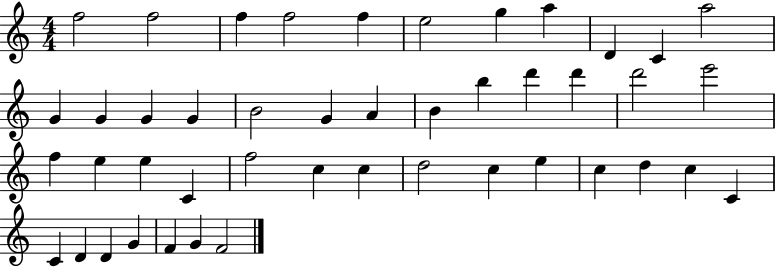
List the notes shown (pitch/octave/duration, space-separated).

F5/h F5/h F5/q F5/h F5/q E5/h G5/q A5/q D4/q C4/q A5/h G4/q G4/q G4/q G4/q B4/h G4/q A4/q B4/q B5/q D6/q D6/q D6/h E6/h F5/q E5/q E5/q C4/q F5/h C5/q C5/q D5/h C5/q E5/q C5/q D5/q C5/q C4/q C4/q D4/q D4/q G4/q F4/q G4/q F4/h